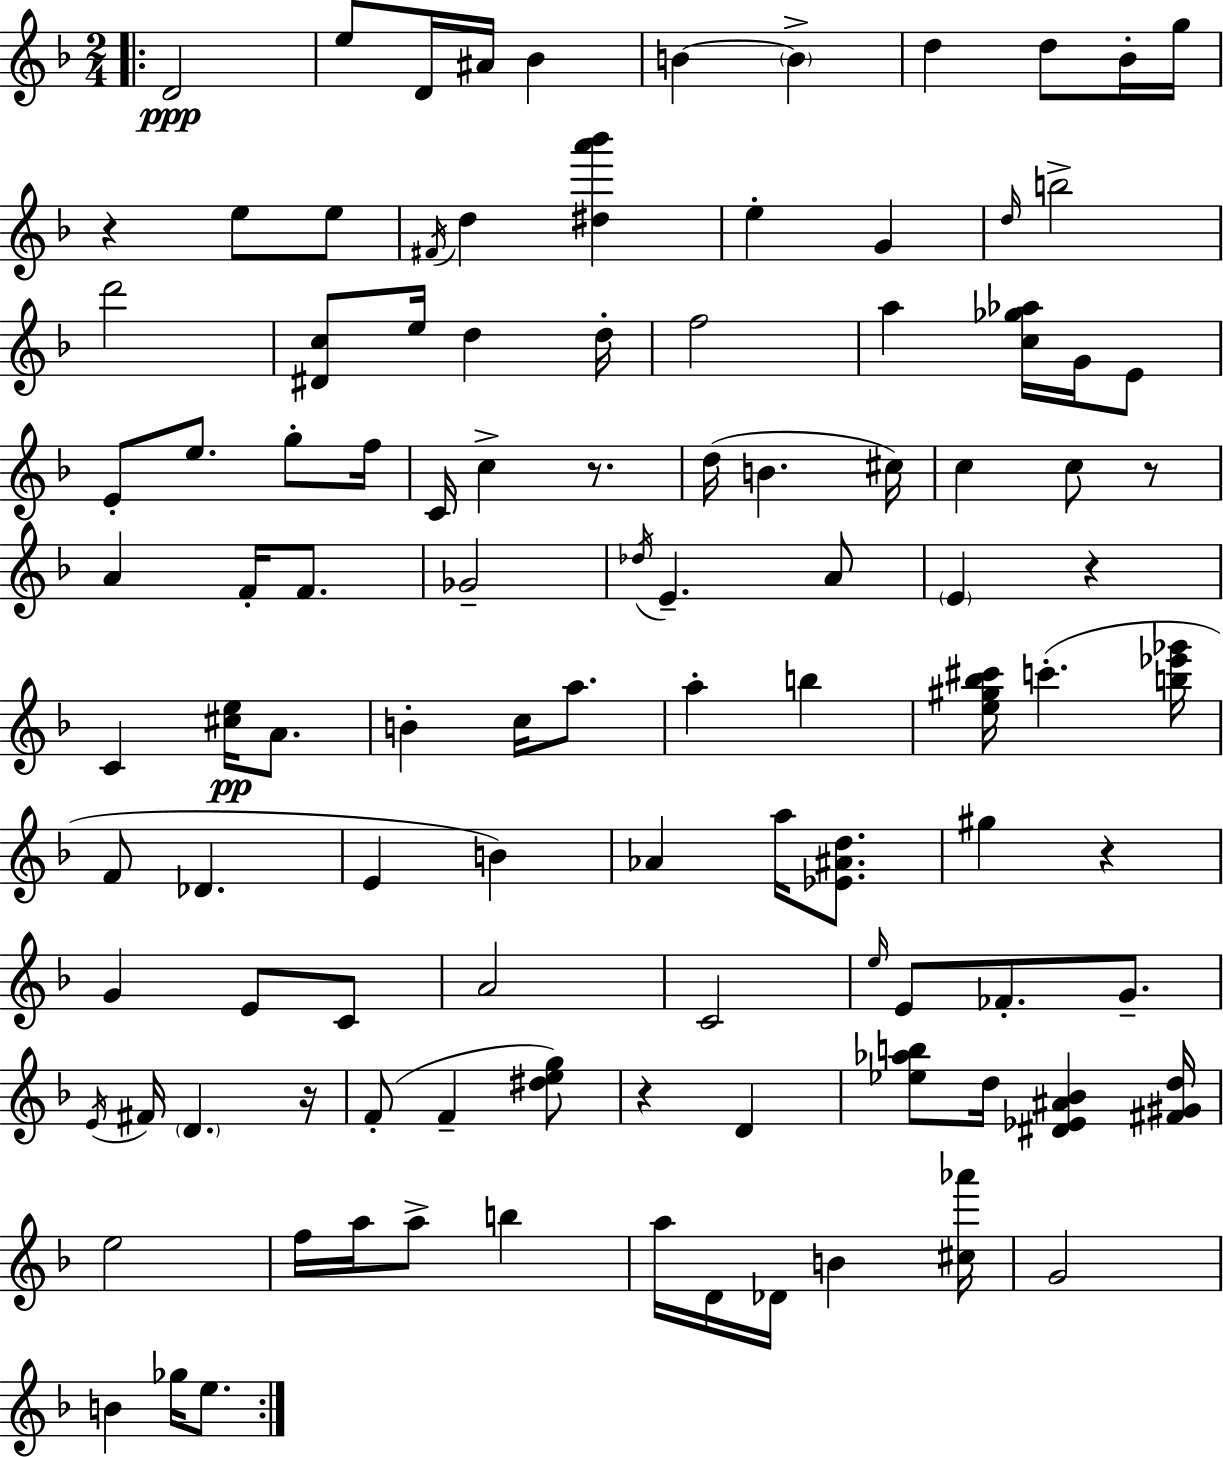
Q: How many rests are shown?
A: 7